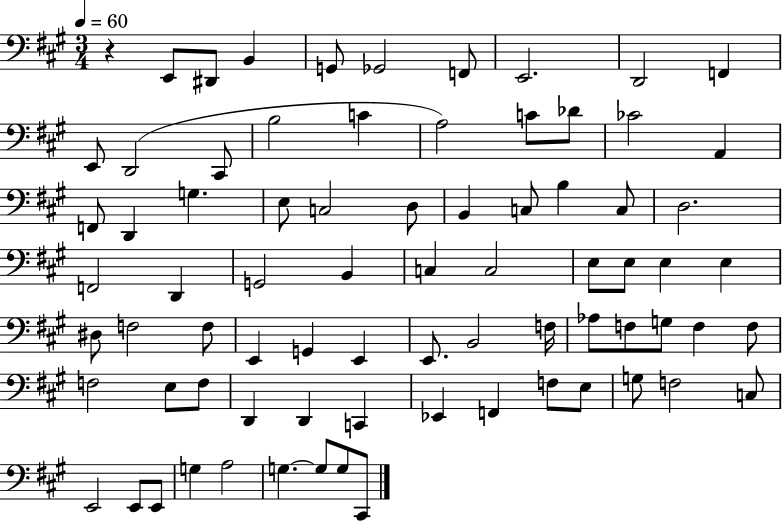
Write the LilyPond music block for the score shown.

{
  \clef bass
  \numericTimeSignature
  \time 3/4
  \key a \major
  \tempo 4 = 60
  r4 e,8 dis,8 b,4 | g,8 ges,2 f,8 | e,2. | d,2 f,4 | \break e,8 d,2( cis,8 | b2 c'4 | a2) c'8 des'8 | ces'2 a,4 | \break f,8 d,4 g4. | e8 c2 d8 | b,4 c8 b4 c8 | d2. | \break f,2 d,4 | g,2 b,4 | c4 c2 | e8 e8 e4 e4 | \break dis8 f2 f8 | e,4 g,4 e,4 | e,8. b,2 f16 | aes8 f8 g8 f4 f8 | \break f2 e8 f8 | d,4 d,4 c,4 | ees,4 f,4 f8 e8 | g8 f2 c8 | \break e,2 e,8 e,8 | g4 a2 | g4.~ g8 g8 cis,8 | \bar "|."
}